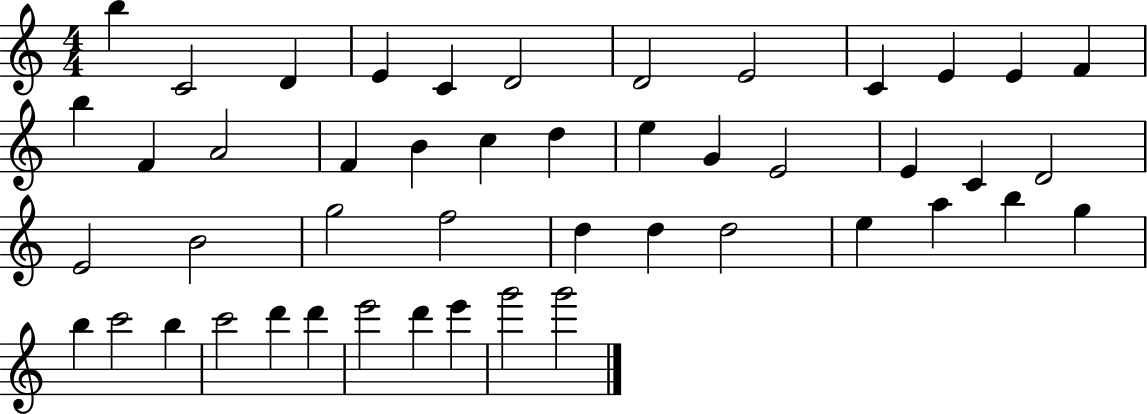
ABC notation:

X:1
T:
M:4/4
L:1/8
K:C
b2 C4 D2 | E2 C2 D4 | D4 E4 | C2 E2 E2 F2 |
b2 F2 A4 | F2 B2 c2 d2 | e2 G2 E4 | E2 C2 D4 |
E4 B4 | g4 f4 | d2 d2 d4 | e2 a2 b2 g2 |
b2 c'4 b2 | c'4 d'2 d'2 | e'4 d'2 e'2 | g'4 g'4 |]